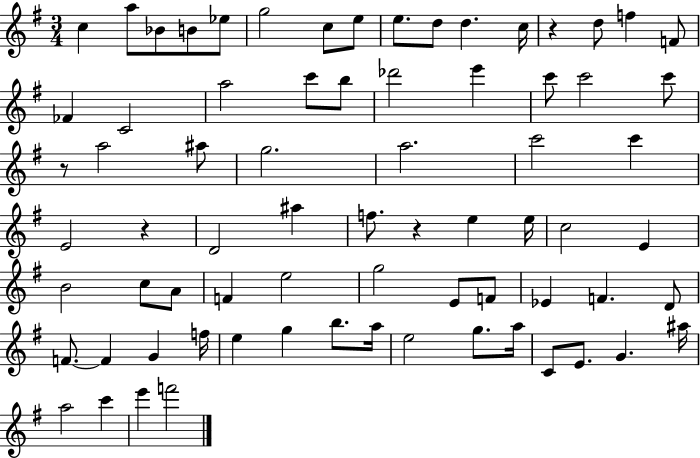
X:1
T:
M:3/4
L:1/8
K:G
c2 a _B =B _e | g4 c e | e3/2 d d3 c/2 | z2 d =f2 =F |
_F2 C4 | a4 c' b | _d'4 e'2 | c' c'4 c' |
z a4 ^a | g6 | a6 | c'4 c'2 |
E4 z2 | D4 ^a2 | =f3/2 z2 e2 e/2 | c4 E2 |
B4 c A | =F2 e4 | g4 E =F | _E2 =F3 D |
=F3/2- =F2 G2 =f/2 | e2 g2 b3/2 a/2 | e4 g3/2 a/2 | C E3/2 G3 ^a/2 |
a4 c'2 | e'2 =f'4 |]